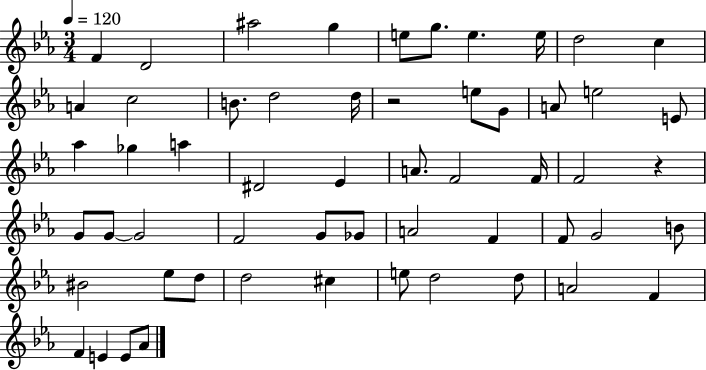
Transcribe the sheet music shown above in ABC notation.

X:1
T:
M:3/4
L:1/8
Q:1/4=120
K:Eb
F2 D4 | ^a4 g2 | =e g3/2 =e3 =e/2 | d4 c2 |
=A2 c4 | =B3/2 d4 d/2 | z4 =e G | =A =e4 =E |
a2 _g2 =a2 | ^D4 E2 | =A3/2 F4 F/2 | F4 z2 |
G G- G4 | F4 G _G | =A4 F2 | F G4 =B |
^B4 e d | d4 ^c2 | =e d4 d | =A4 F2 |
F2 =E2 =E A |]